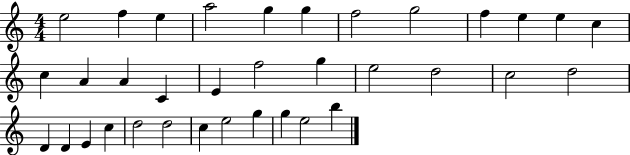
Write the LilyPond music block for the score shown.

{
  \clef treble
  \numericTimeSignature
  \time 4/4
  \key c \major
  e''2 f''4 e''4 | a''2 g''4 g''4 | f''2 g''2 | f''4 e''4 e''4 c''4 | \break c''4 a'4 a'4 c'4 | e'4 f''2 g''4 | e''2 d''2 | c''2 d''2 | \break d'4 d'4 e'4 c''4 | d''2 d''2 | c''4 e''2 g''4 | g''4 e''2 b''4 | \break \bar "|."
}